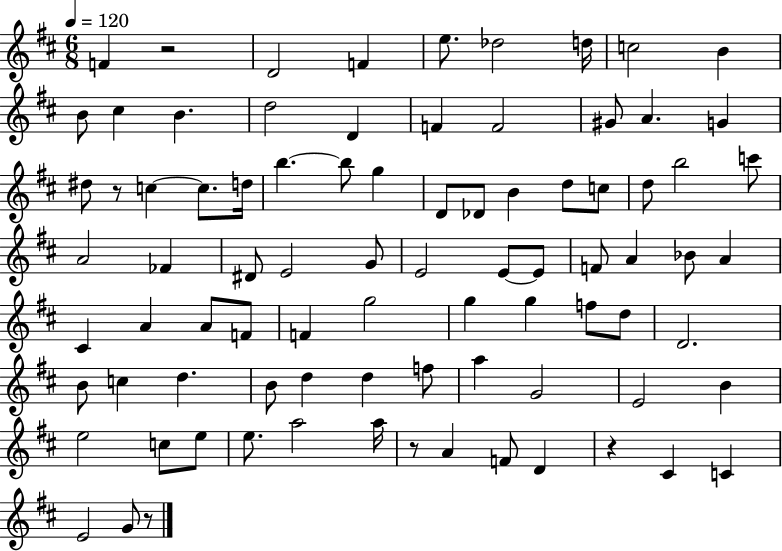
{
  \clef treble
  \numericTimeSignature
  \time 6/8
  \key d \major
  \tempo 4 = 120
  f'4 r2 | d'2 f'4 | e''8. des''2 d''16 | c''2 b'4 | \break b'8 cis''4 b'4. | d''2 d'4 | f'4 f'2 | gis'8 a'4. g'4 | \break dis''8 r8 c''4~ c''8. d''16 | b''4.~ b''8 g''4 | d'8 des'8 b'4 d''8 c''8 | d''8 b''2 c'''8 | \break a'2 fes'4 | dis'8 e'2 g'8 | e'2 e'8~ e'8 | f'8 a'4 bes'8 a'4 | \break cis'4 a'4 a'8 f'8 | f'4 g''2 | g''4 g''4 f''8 d''8 | d'2. | \break b'8 c''4 d''4. | b'8 d''4 d''4 f''8 | a''4 g'2 | e'2 b'4 | \break e''2 c''8 e''8 | e''8. a''2 a''16 | r8 a'4 f'8 d'4 | r4 cis'4 c'4 | \break e'2 g'8 r8 | \bar "|."
}